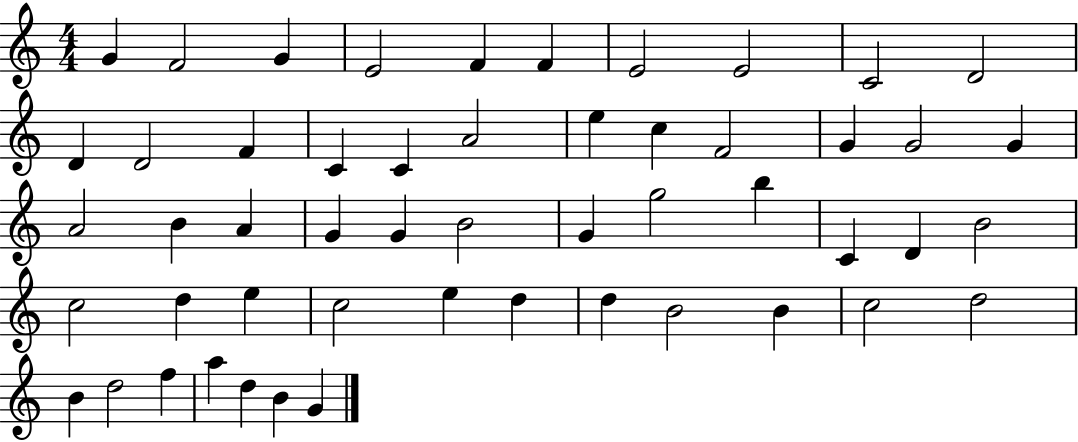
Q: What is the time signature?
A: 4/4